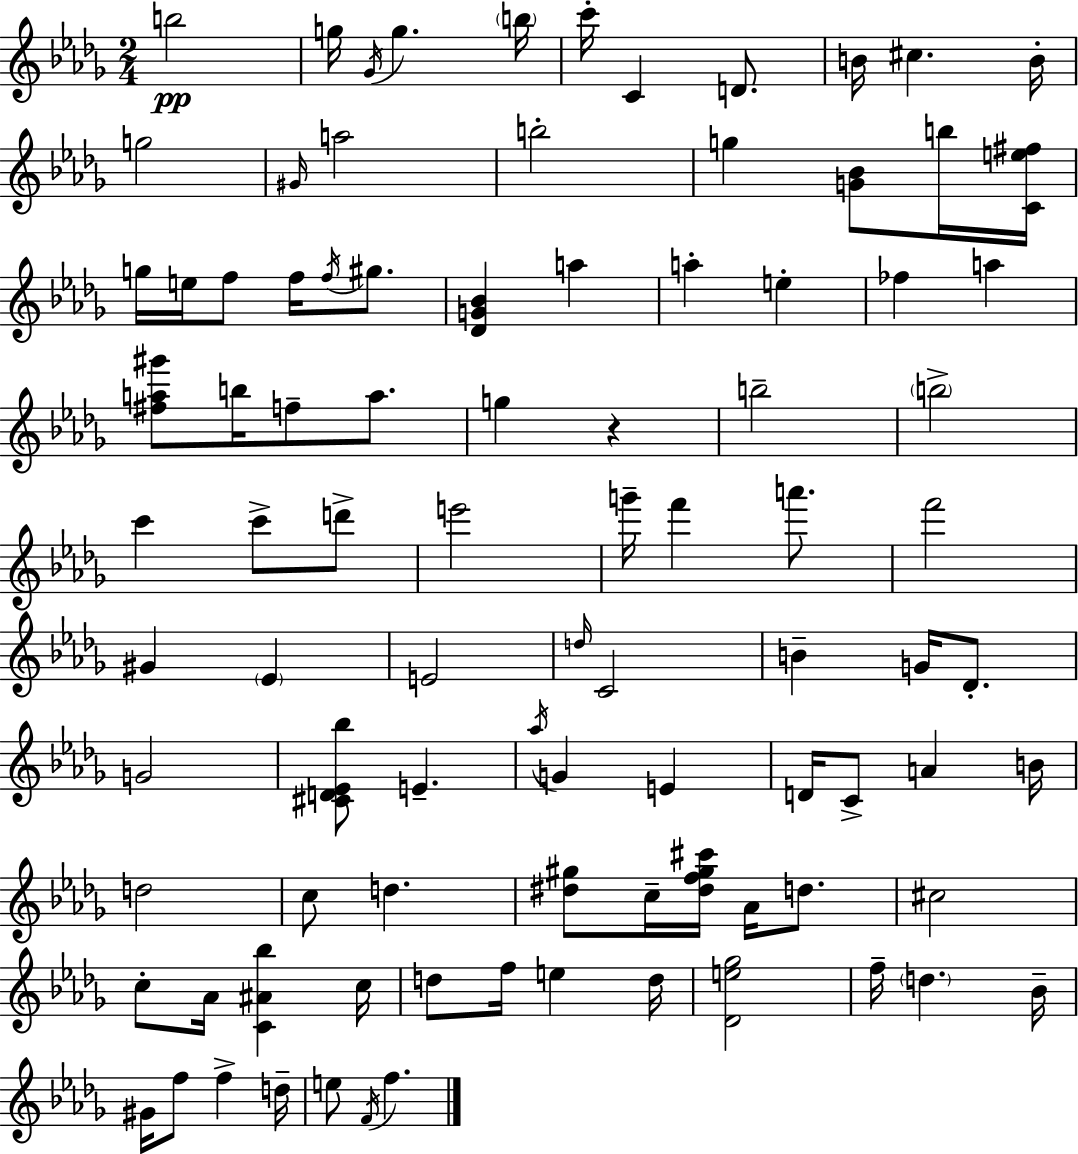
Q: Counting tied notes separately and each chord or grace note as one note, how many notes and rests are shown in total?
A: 93